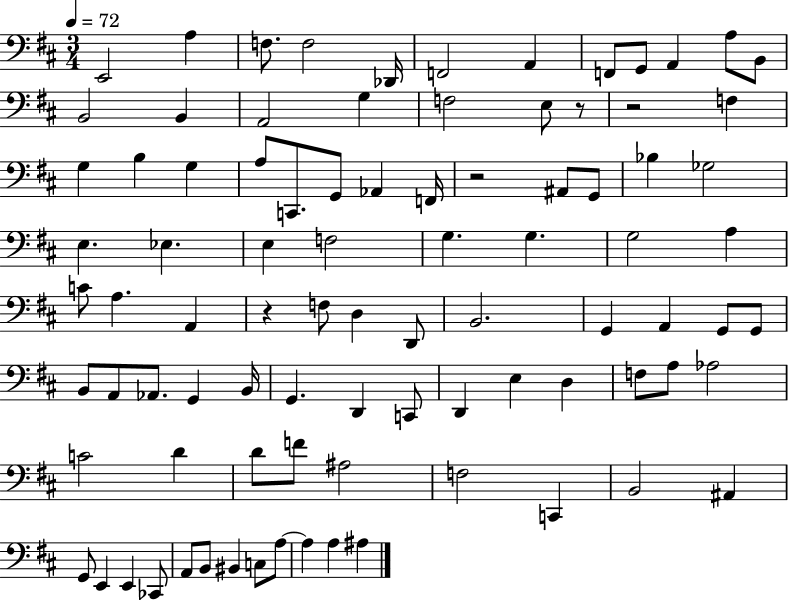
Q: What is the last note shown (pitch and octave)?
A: A#3